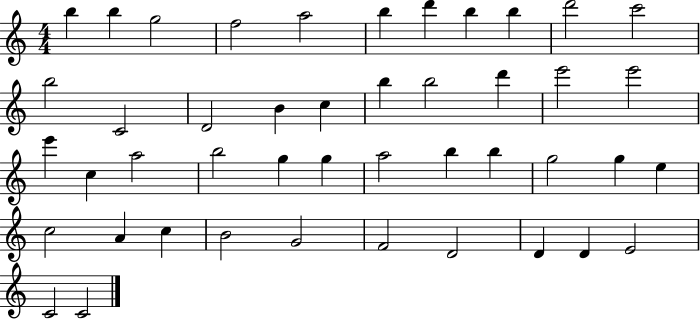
X:1
T:
M:4/4
L:1/8
K:C
b2 b2 g4 | f4 a4 | b2 d'2 b2 b2 | d'4 c'4 |
b4 C4 | D4 B2 c2 | b2 b4 d'2 | e'4 e'4 |
e'2 c2 a4 | b4 g2 g2 | a4 b2 b2 | g4 g2 e2 |
c4 A2 c2 | B4 G4 | F4 D4 | D2 D2 E4 |
C4 C4 |]